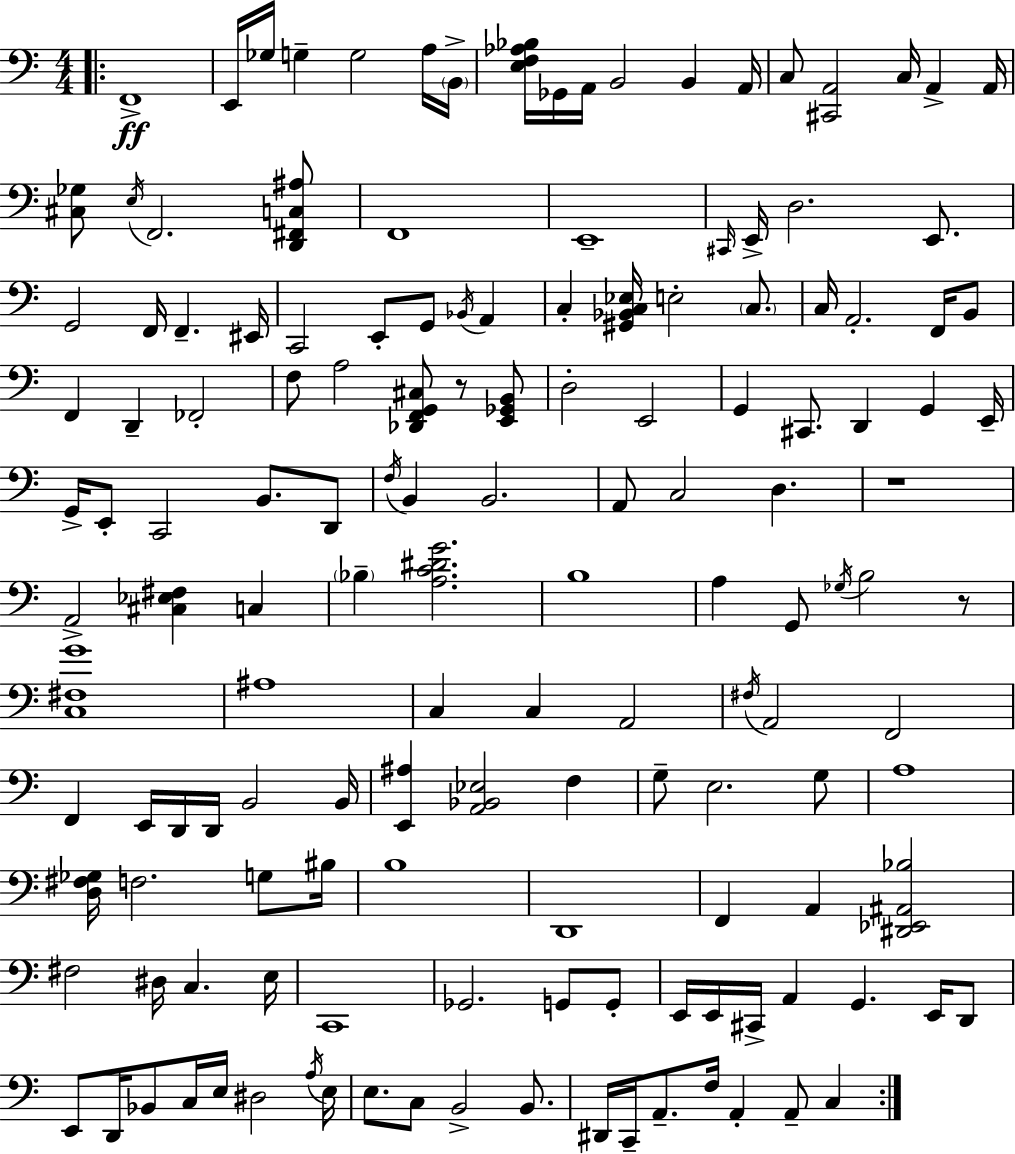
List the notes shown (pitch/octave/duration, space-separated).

F2/w E2/s Gb3/s G3/q G3/h A3/s B2/s [E3,F3,Ab3,Bb3]/s Gb2/s A2/s B2/h B2/q A2/s C3/e [C#2,A2]/h C3/s A2/q A2/s [C#3,Gb3]/e {E3/s} F2/h. [D2,F#2,C3,A#3]/e F2/w E2/w {C#2/s} E2/s D3/h. E2/e. G2/h F2/s F2/q. E#2/s C2/h E2/e G2/e {Bb2/s} A2/q C3/q [G#2,Bb2,C3,Eb3]/s E3/h C3/e. C3/s A2/h. F2/s B2/e F2/q D2/q Fb2/h F3/e A3/h [Db2,F2,G2,C#3]/e R/e [E2,Gb2,B2]/e D3/h E2/h G2/q C#2/e. D2/q G2/q E2/s G2/s E2/e C2/h B2/e. D2/e {F3/s} B2/q B2/h. A2/e C3/h D3/q. R/w A2/h [C#3,Eb3,F#3]/q C3/q Bb3/q [A3,C4,D#4,G4]/h. B3/w A3/q G2/e {Gb3/s} B3/h R/e [C3,F#3,G4]/w A#3/w C3/q C3/q A2/h {F#3/s} A2/h F2/h F2/q E2/s D2/s D2/s B2/h B2/s [E2,A#3]/q [A2,Bb2,Eb3]/h F3/q G3/e E3/h. G3/e A3/w [D3,F#3,Gb3]/s F3/h. G3/e B#3/s B3/w D2/w F2/q A2/q [D#2,Eb2,A#2,Bb3]/h F#3/h D#3/s C3/q. E3/s C2/w Gb2/h. G2/e G2/e E2/s E2/s C#2/s A2/q G2/q. E2/s D2/e E2/e D2/s Bb2/e C3/s E3/s D#3/h {A3/s} E3/s E3/e. C3/e B2/h B2/e. D#2/s C2/s A2/e. F3/s A2/q A2/e C3/q